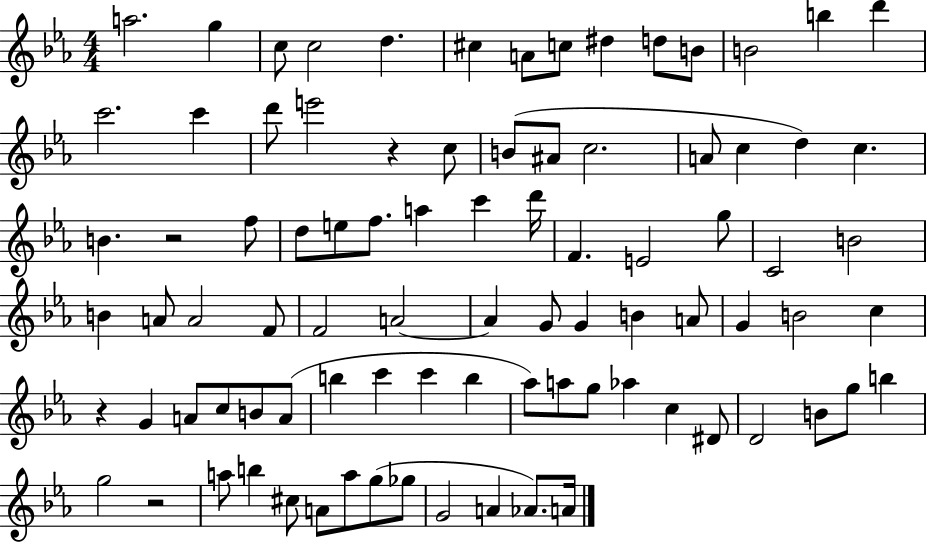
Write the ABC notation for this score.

X:1
T:
M:4/4
L:1/8
K:Eb
=a6 g2 | c c4 d3 | ^c2 =A =c ^d2 =d =B | =B4 =b2 d'2 |
c'6 c'2 | d' =e'4 z2 c | (=B ^A c6 | =A c2 d2) c3 |
=B3 z4 f | d =e f3/2 =a2 c'2 d'/2 | F3 =E4 g | C4 =B4 |
=B2 =A =A4 F | F4 =A4- | =A2 G G2 =B2 =A | G2 =B4 c2 |
z2 G2 =A c =B (=A | =b2 c'2 c'2 =b2 | a) =a g _a2 c2 ^D | D4 =B g =b2 |
g4 z4 | =a =b2 ^c =A =a (g _g | G4 =A2 _A3/2) =A/2 |]